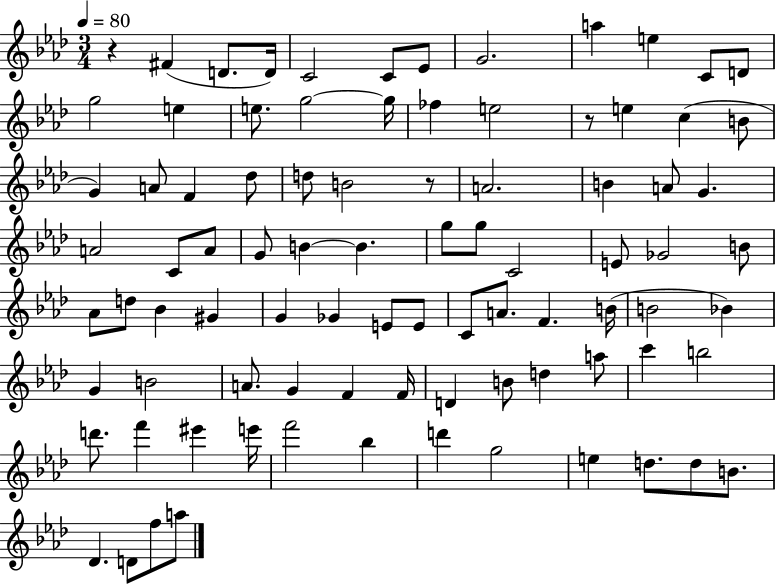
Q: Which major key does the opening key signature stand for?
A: Ab major